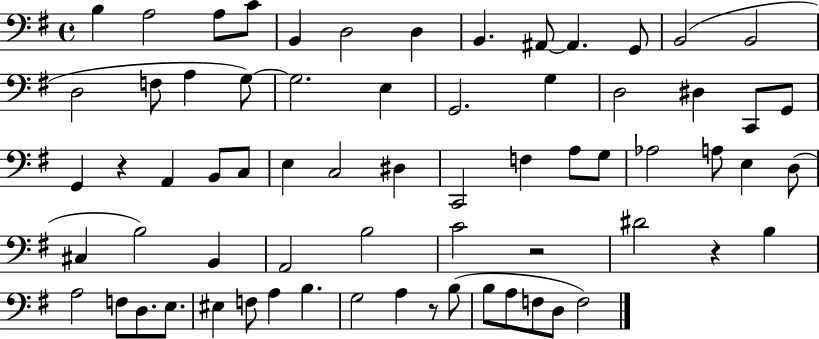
{
  \clef bass
  \time 4/4
  \defaultTimeSignature
  \key g \major
  b4 a2 a8 c'8 | b,4 d2 d4 | b,4. ais,8~ ais,4. g,8 | b,2( b,2 | \break d2 f8 a4 g8~) | g2. e4 | g,2. g4 | d2 dis4 c,8 g,8 | \break g,4 r4 a,4 b,8 c8 | e4 c2 dis4 | c,2 f4 a8 g8 | aes2 a8 e4 d8( | \break cis4 b2) b,4 | a,2 b2 | c'2 r2 | dis'2 r4 b4 | \break a2 f8 d8. e8. | eis4 f8 a4 b4. | g2 a4 r8 b8( | b8 a8 f8 d8 f2) | \break \bar "|."
}